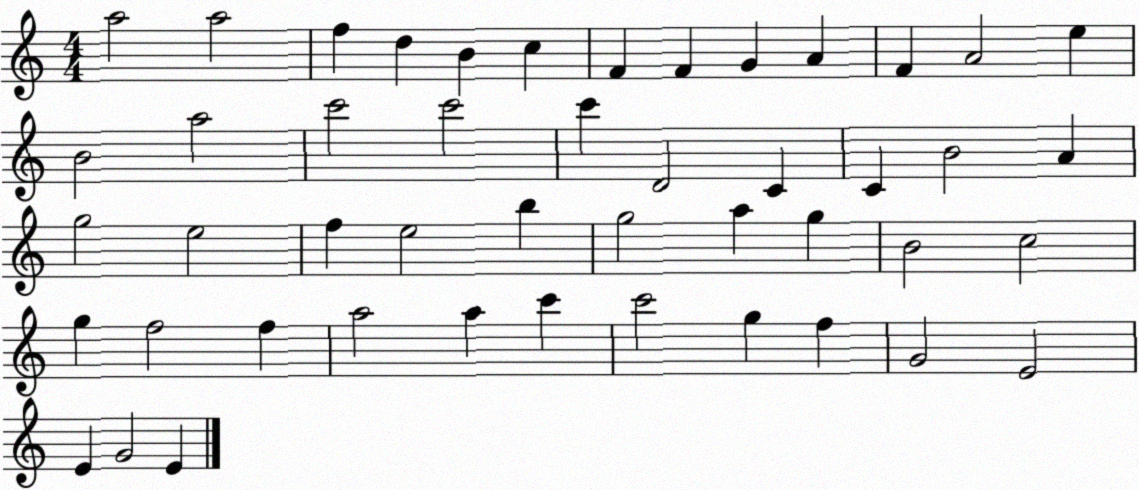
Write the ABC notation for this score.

X:1
T:
M:4/4
L:1/8
K:C
a4 a4 | f2 d2 B2 c2 | F2 F2 G2 A2 | F2 A4 e2 |
B4 a4 | c'4 c'4 | c'2 D4 C2 | C2 B4 A2 |
g4 e4 | f2 e4 b2 | g4 a2 g2 | B4 c4 |
g2 f4 f2 | a4 a2 c'2 | c'4 g2 f2 | G4 E4 |
E2 G4 E2 |]